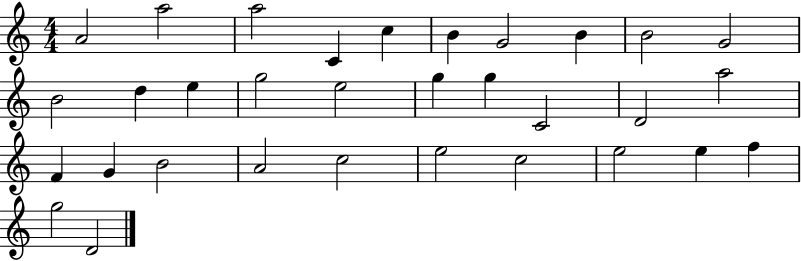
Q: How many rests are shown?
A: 0